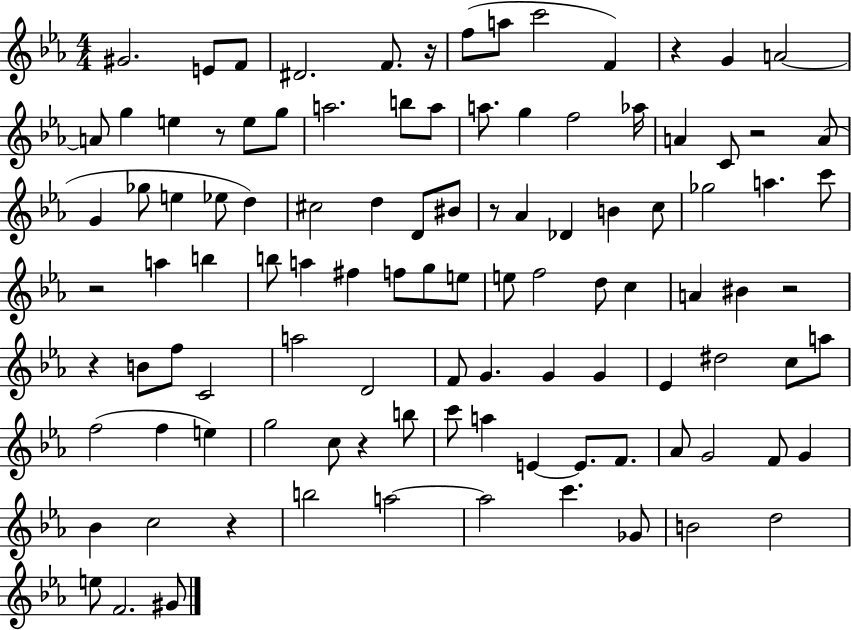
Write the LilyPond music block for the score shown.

{
  \clef treble
  \numericTimeSignature
  \time 4/4
  \key ees \major
  gis'2. e'8 f'8 | dis'2. f'8. r16 | f''8( a''8 c'''2 f'4) | r4 g'4 a'2~ | \break a'8 g''4 e''4 r8 e''8 g''8 | a''2. b''8 a''8 | a''8. g''4 f''2 aes''16 | a'4 c'8 r2 a'8( | \break g'4 ges''8 e''4 ees''8 d''4) | cis''2 d''4 d'8 bis'8 | r8 aes'4 des'4 b'4 c''8 | ges''2 a''4. c'''8 | \break r2 a''4 b''4 | b''8 a''4 fis''4 f''8 g''8 e''8 | e''8 f''2 d''8 c''4 | a'4 bis'4 r2 | \break r4 b'8 f''8 c'2 | a''2 d'2 | f'8 g'4. g'4 g'4 | ees'4 dis''2 c''8 a''8 | \break f''2( f''4 e''4) | g''2 c''8 r4 b''8 | c'''8 a''4 e'4~ e'8. f'8. | aes'8 g'2 f'8 g'4 | \break bes'4 c''2 r4 | b''2 a''2~ | a''2 c'''4. ges'8 | b'2 d''2 | \break e''8 f'2. gis'8 | \bar "|."
}